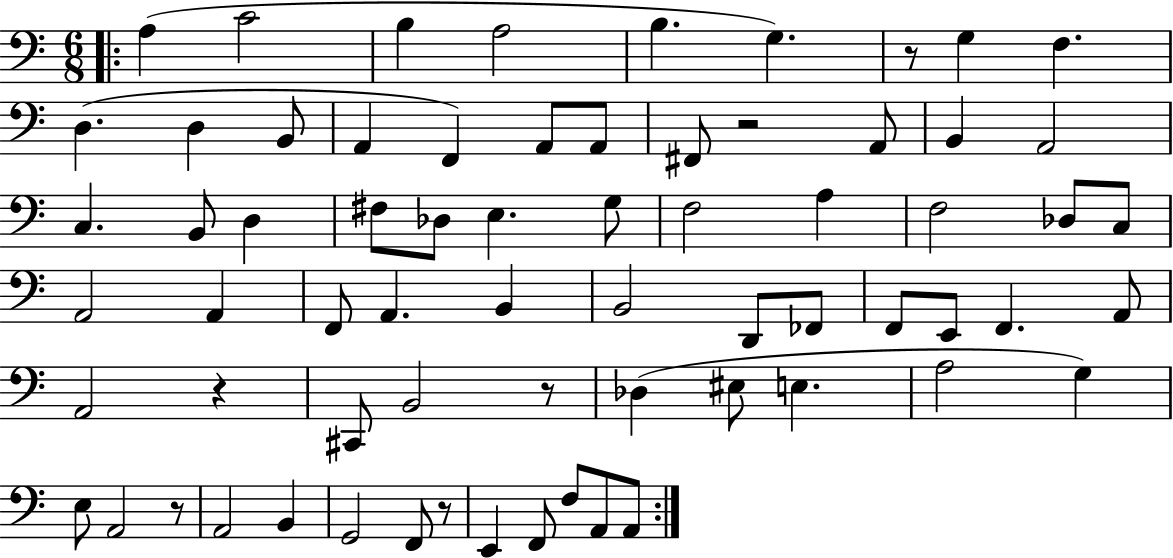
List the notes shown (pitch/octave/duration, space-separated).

A3/q C4/h B3/q A3/h B3/q. G3/q. R/e G3/q F3/q. D3/q. D3/q B2/e A2/q F2/q A2/e A2/e F#2/e R/h A2/e B2/q A2/h C3/q. B2/e D3/q F#3/e Db3/e E3/q. G3/e F3/h A3/q F3/h Db3/e C3/e A2/h A2/q F2/e A2/q. B2/q B2/h D2/e Fb2/e F2/e E2/e F2/q. A2/e A2/h R/q C#2/e B2/h R/e Db3/q E#3/e E3/q. A3/h G3/q E3/e A2/h R/e A2/h B2/q G2/h F2/e R/e E2/q F2/e F3/e A2/e A2/e